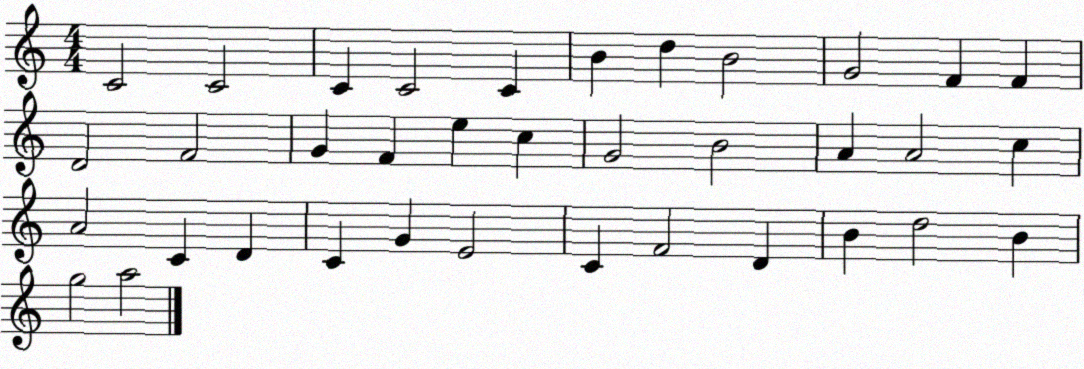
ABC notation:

X:1
T:
M:4/4
L:1/8
K:C
C4 C4 | C2 C4 C2 | B2 d2 B4 | G4 F2 F2 |
D4 F4 | G2 F2 e2 c2 | G4 B4 | A2 A4 c2 |
A4 C2 D2 | C2 G2 E4 | C2 F4 D2 | B2 d4 B2 |
g4 a4 |]